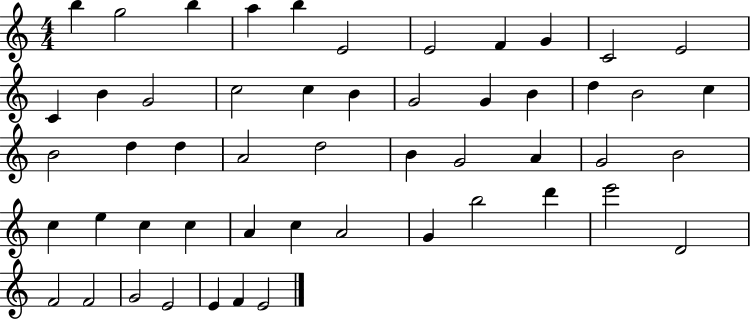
X:1
T:
M:4/4
L:1/8
K:C
b2 g4 b2 | a2 b2 E4 | E4 F2 G2 | C4 E4 |
C2 B2 G4 | c4 c2 B2 | G4 G2 B2 | d2 B4 c2 |
B4 d2 d2 | A4 d4 | B2 G4 A2 | G4 B4 |
c2 e2 c2 c2 | A2 c2 A4 | G2 b4 d'2 | e'4 D4 |
F4 F4 | G4 E4 | E2 F2 E4 |]